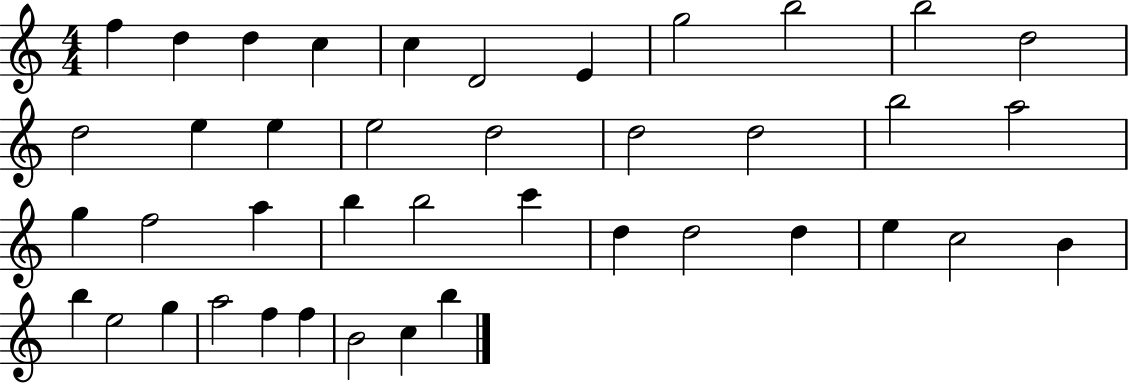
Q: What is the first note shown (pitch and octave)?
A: F5